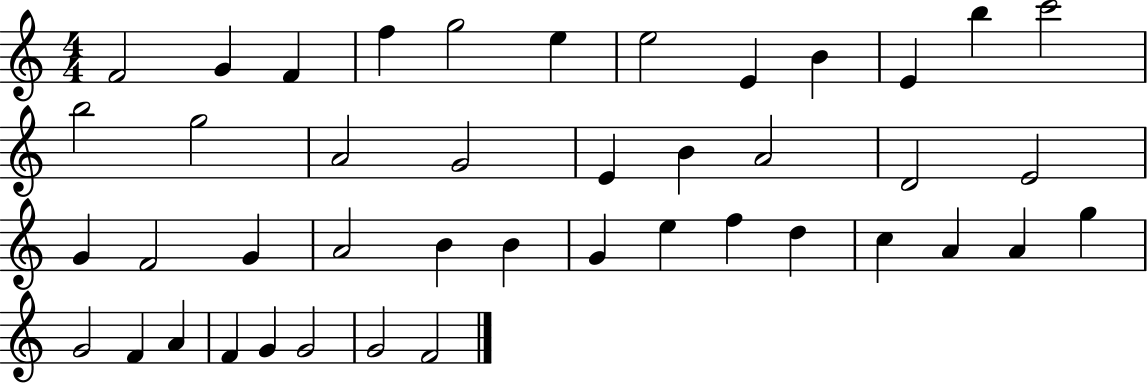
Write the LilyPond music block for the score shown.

{
  \clef treble
  \numericTimeSignature
  \time 4/4
  \key c \major
  f'2 g'4 f'4 | f''4 g''2 e''4 | e''2 e'4 b'4 | e'4 b''4 c'''2 | \break b''2 g''2 | a'2 g'2 | e'4 b'4 a'2 | d'2 e'2 | \break g'4 f'2 g'4 | a'2 b'4 b'4 | g'4 e''4 f''4 d''4 | c''4 a'4 a'4 g''4 | \break g'2 f'4 a'4 | f'4 g'4 g'2 | g'2 f'2 | \bar "|."
}